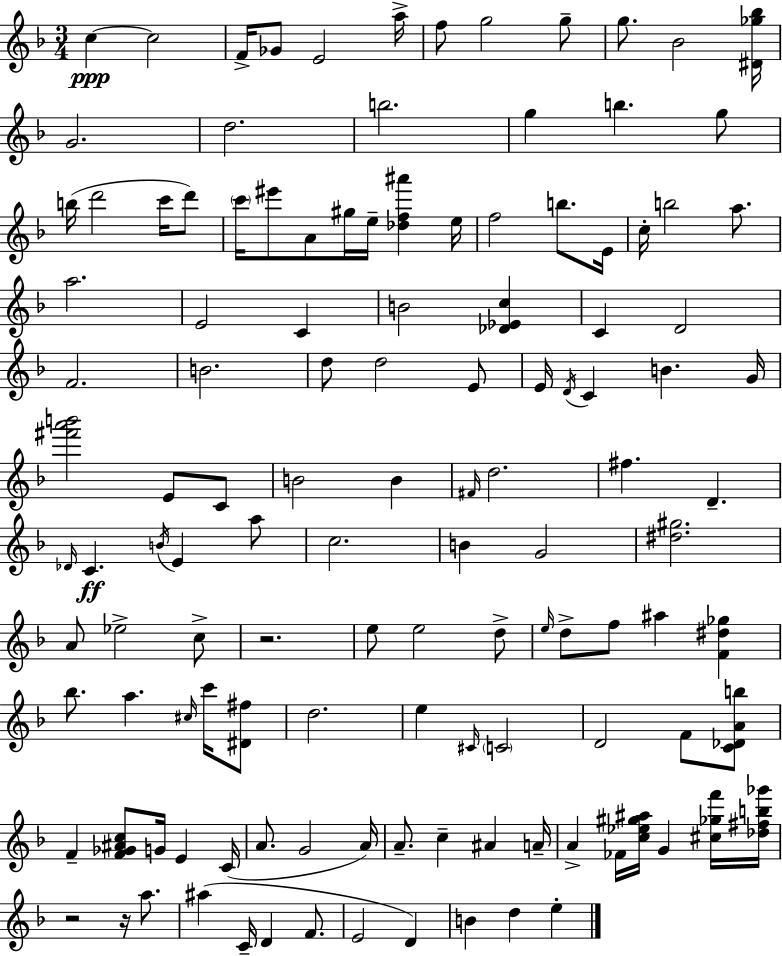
X:1
T:
M:3/4
L:1/8
K:F
!ppp!c2- c4 | !accent!F/2 _G E4 !accent!a/2 | f g4 !tenuto!g | g3/2 B4 [^D_gb]/2 |
G6 | d6 | =b6 | g2 =b3 g |
(=b/2 d'4 c'/2 d') | c'/2 ^e' A ^g/2 !tenuto!=e/2 [_df^a']2 =e/2 | f4 =b3/2 E/2 | .c/2 =b4 a3/2 |
a6 | E4 C2 | =B4 [_D_Ec]2 | C2 D4 |
F6 | =B6 | d d4 E | E/2 {/D/2} C2 =B3 G/2 |
[^f'a'=b']4 E C | =B4 =B2 | {^F/2} d6 | ^f3 !tenuto!D3 |
{_D/2} !ff!C3 {/=B/2} E2 a | c6 | =B2 G4 | [^d^g]6 |
A !accent!_e4 !accent!c | z6 | e e4 !accent!d | {e/2} !accent!d f ^a2 [F^d_g]2 |
b3/2 a3 {^c/2} =c'/2 [^D^f] | d6 | e2 {^C/2} =C4 | D4 F [C_DA=b] |
!tenuto!F2 [F_G^Ac] =G/2 E2 (C/2 | A3/2 G4 A/2) | !tenuto!A3/2 !tenuto!c2 ^A2 !tenuto!=A/2 | !accent!A2 _F/2 [c_e^g^a]/2 =G2 [^c_g=f']/2 [_d^f=b_g']/2 |
z4 z/2 a3/2 | (^a2 !tenuto!C/2 D2 F3/2 | E4 D2) | =B2 d2 .e2 |]